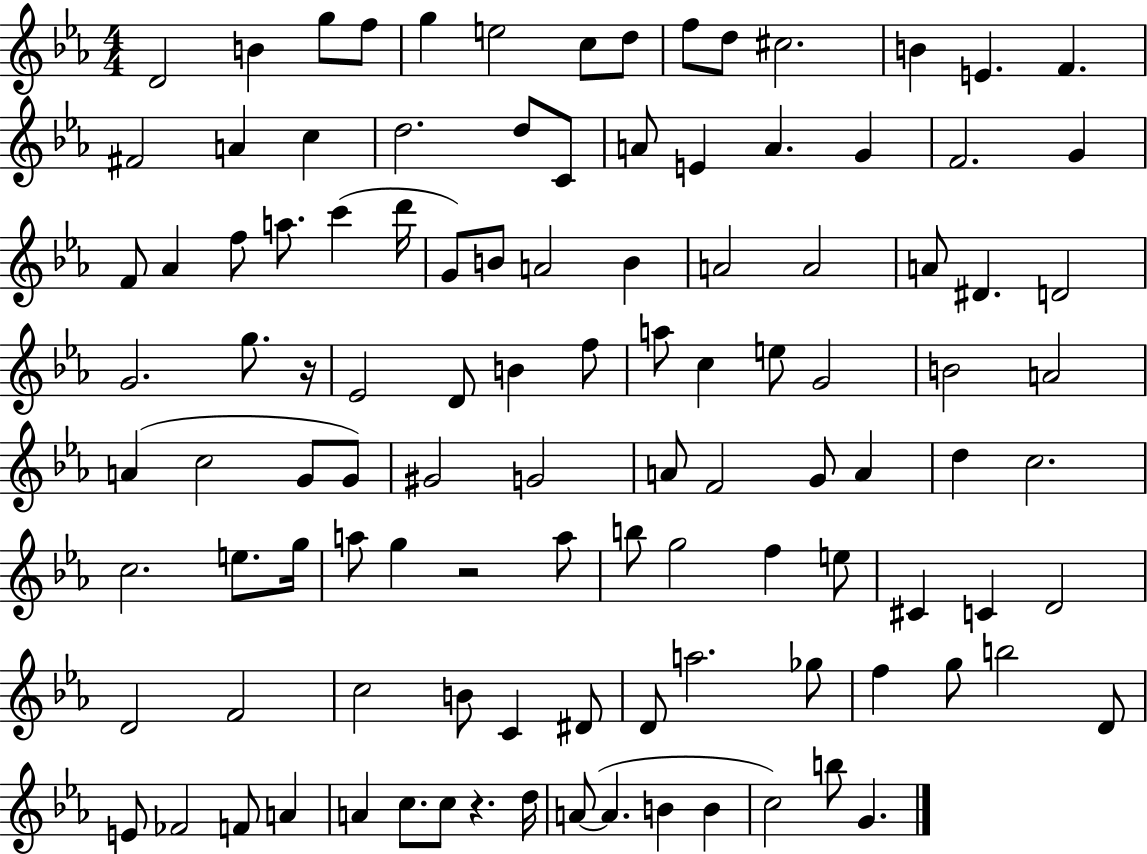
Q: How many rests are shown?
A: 3